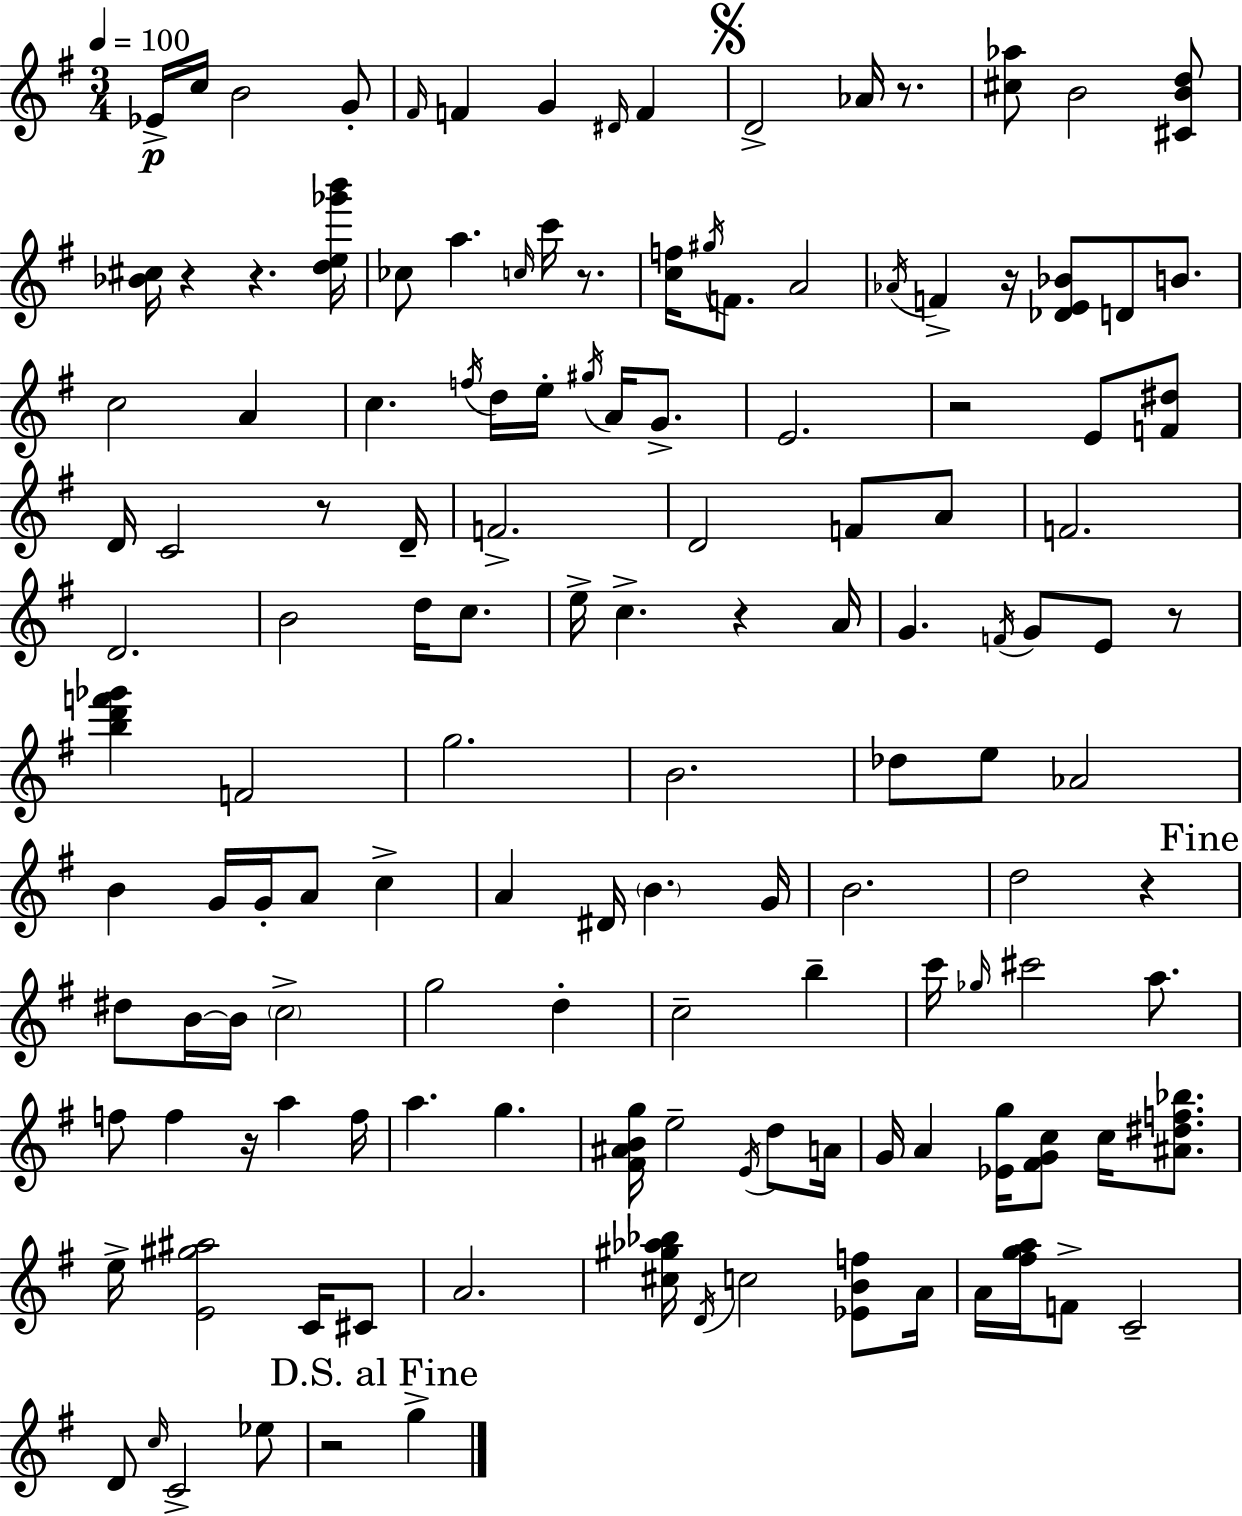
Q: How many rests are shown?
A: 12